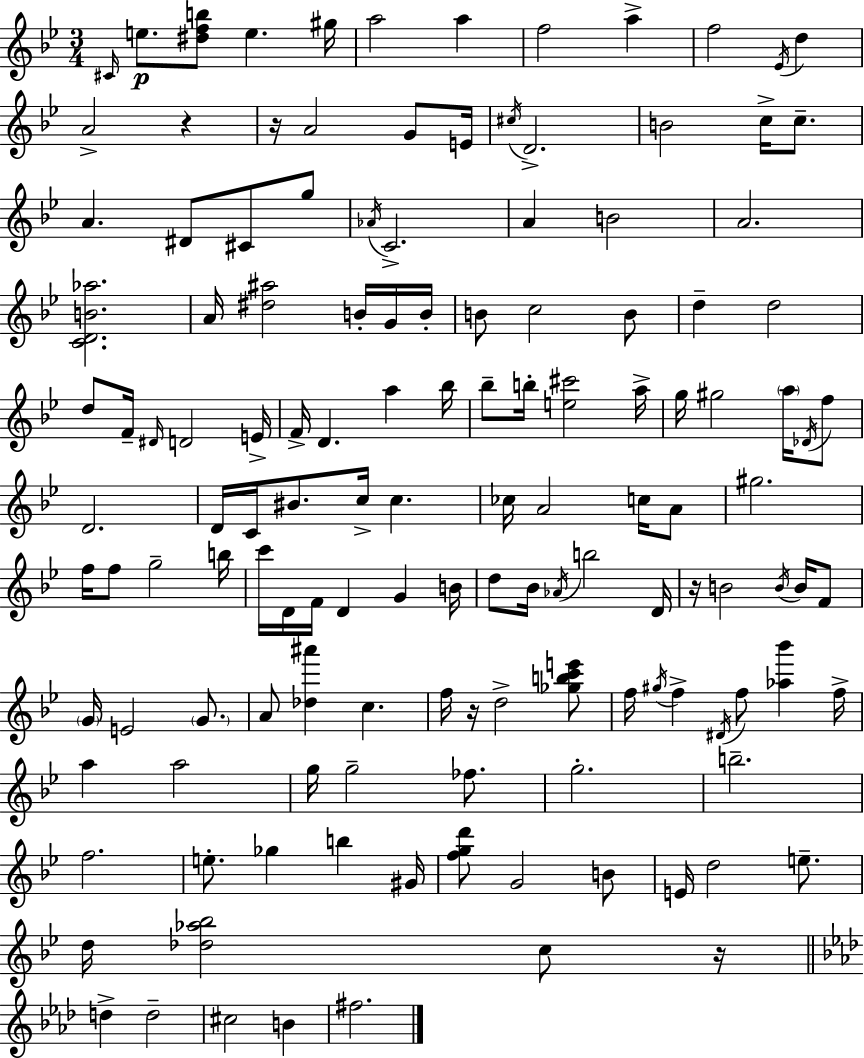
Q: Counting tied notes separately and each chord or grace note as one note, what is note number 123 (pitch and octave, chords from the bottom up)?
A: E5